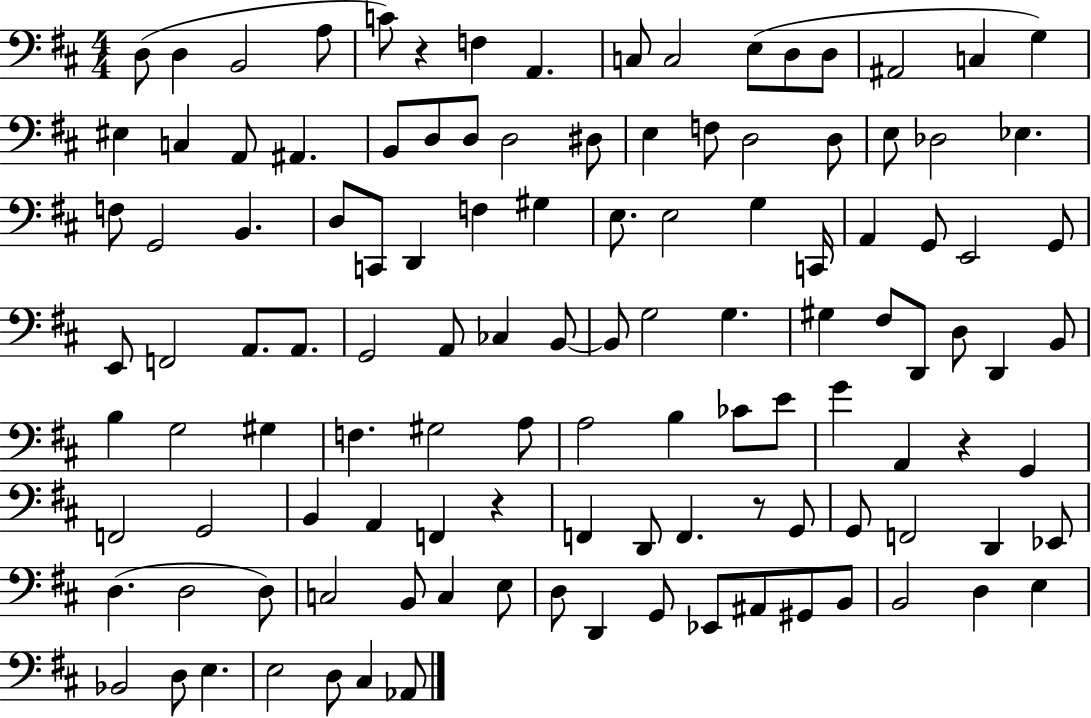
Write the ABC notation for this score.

X:1
T:
M:4/4
L:1/8
K:D clef=bass
(D, D,2 B,,4 A, | =C) z2 =F,2 A,,3 | =C, =C,4 (E, D, D, | ^A,,4 =C,2 G,2) |
^E,2 =C,2 A,, ^A,,3 | B,, D, D, D,4 ^D, | E,2 =F, D,4 D, | E, _D,4 _E,3 |
=F, G,,4 B,,3 | D, =C,, D,,2 =F,2 ^G,2 | E,3/2 E,4 G,2 =C,,/2 | A,,2 G,, E,,4 G,, |
E,, =F,,4 A,,3/2 A,,3/2 | G,,4 A,, _C,2 B,,- | B,, G,4 G,3 | ^G,2 F, D,, D, D,,2 B,, |
B,2 G,4 ^G,2 | =F,3 ^G,4 A, | A,4 B,2 _C E | G2 A,,2 z2 G,,2 |
=F,,4 G,,4 | B,,2 A,,2 =F,,2 z2 | =F,,2 D,, =F,,3 z G,, | G,, =F,,4 D,,2 _E,, |
(D,3 D,4 D,) | =C,4 B,, =C,2 E, | D, D,,2 G,, _E,, ^A,, ^G,, B,, | B,,4 D,2 E,2 |
_B,,4 D, E,3 | E,4 D, C,2 _A,, |]